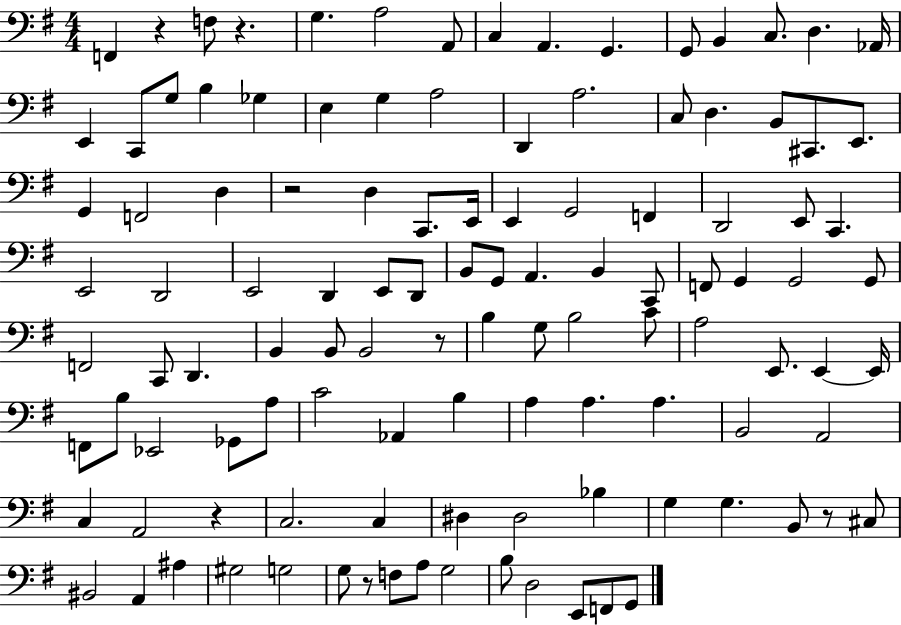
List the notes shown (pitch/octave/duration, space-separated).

F2/q R/q F3/e R/q. G3/q. A3/h A2/e C3/q A2/q. G2/q. G2/e B2/q C3/e. D3/q. Ab2/s E2/q C2/e G3/e B3/q Gb3/q E3/q G3/q A3/h D2/q A3/h. C3/e D3/q. B2/e C#2/e. E2/e. G2/q F2/h D3/q R/h D3/q C2/e. E2/s E2/q G2/h F2/q D2/h E2/e C2/q. E2/h D2/h E2/h D2/q E2/e D2/e B2/e G2/e A2/q. B2/q C2/e F2/e G2/q G2/h G2/e F2/h C2/e D2/q. B2/q B2/e B2/h R/e B3/q G3/e B3/h C4/e A3/h E2/e. E2/q E2/s F2/e B3/e Eb2/h Gb2/e A3/e C4/h Ab2/q B3/q A3/q A3/q. A3/q. B2/h A2/h C3/q A2/h R/q C3/h. C3/q D#3/q D#3/h Bb3/q G3/q G3/q. B2/e R/e C#3/e B#2/h A2/q A#3/q G#3/h G3/h G3/e R/e F3/e A3/e G3/h B3/e D3/h E2/e F2/e G2/e